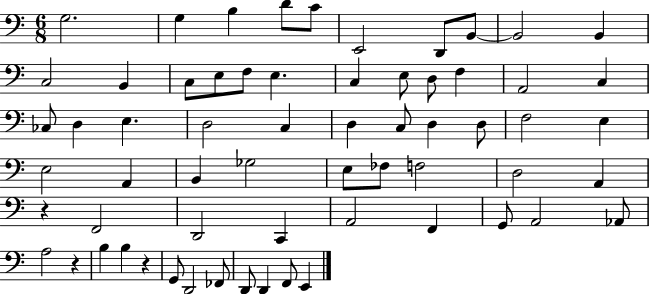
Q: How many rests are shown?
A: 3